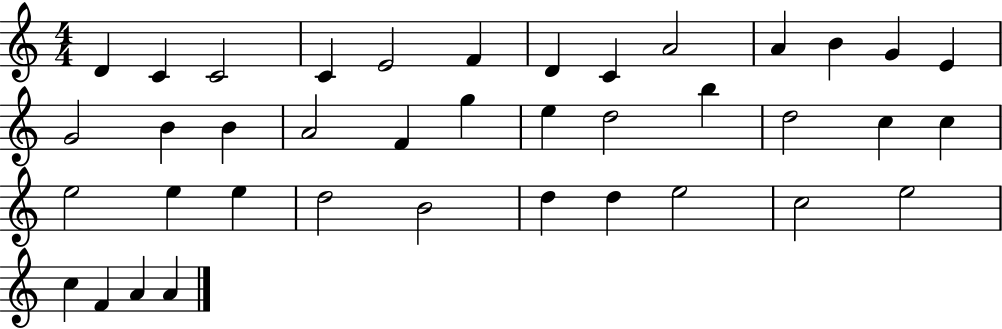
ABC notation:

X:1
T:
M:4/4
L:1/8
K:C
D2 C2 C4 | C2 E4 F2 | D2 C2 A4 | A2 B2 G2 E2 |
G4 B2 B2 | A4 F2 g2 | e2 d4 b2 | d4 c2 c2 |
e4 e2 e2 | d4 B4 | d2 d2 e4 | c4 e4 |
c2 F2 A2 A2 |]